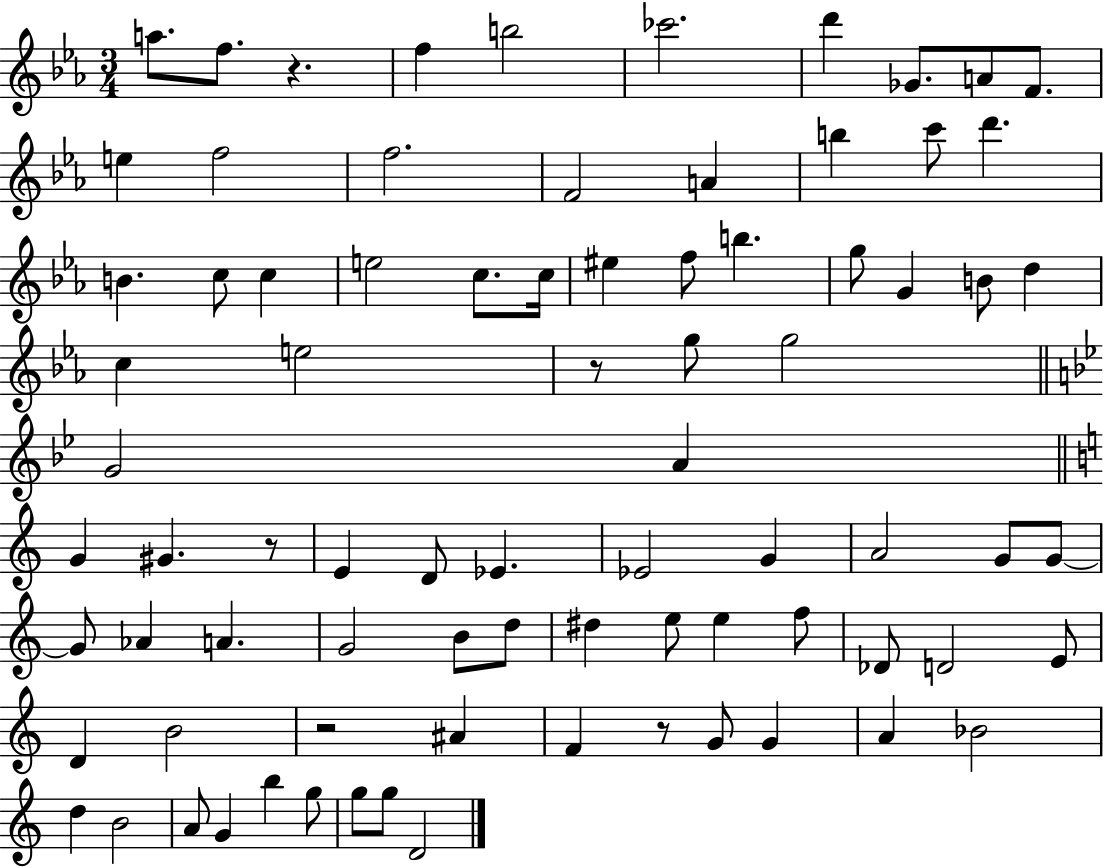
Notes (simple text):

A5/e. F5/e. R/q. F5/q B5/h Cb6/h. D6/q Gb4/e. A4/e F4/e. E5/q F5/h F5/h. F4/h A4/q B5/q C6/e D6/q. B4/q. C5/e C5/q E5/h C5/e. C5/s E#5/q F5/e B5/q. G5/e G4/q B4/e D5/q C5/q E5/h R/e G5/e G5/h G4/h A4/q G4/q G#4/q. R/e E4/q D4/e Eb4/q. Eb4/h G4/q A4/h G4/e G4/e G4/e Ab4/q A4/q. G4/h B4/e D5/e D#5/q E5/e E5/q F5/e Db4/e D4/h E4/e D4/q B4/h R/h A#4/q F4/q R/e G4/e G4/q A4/q Bb4/h D5/q B4/h A4/e G4/q B5/q G5/e G5/e G5/e D4/h